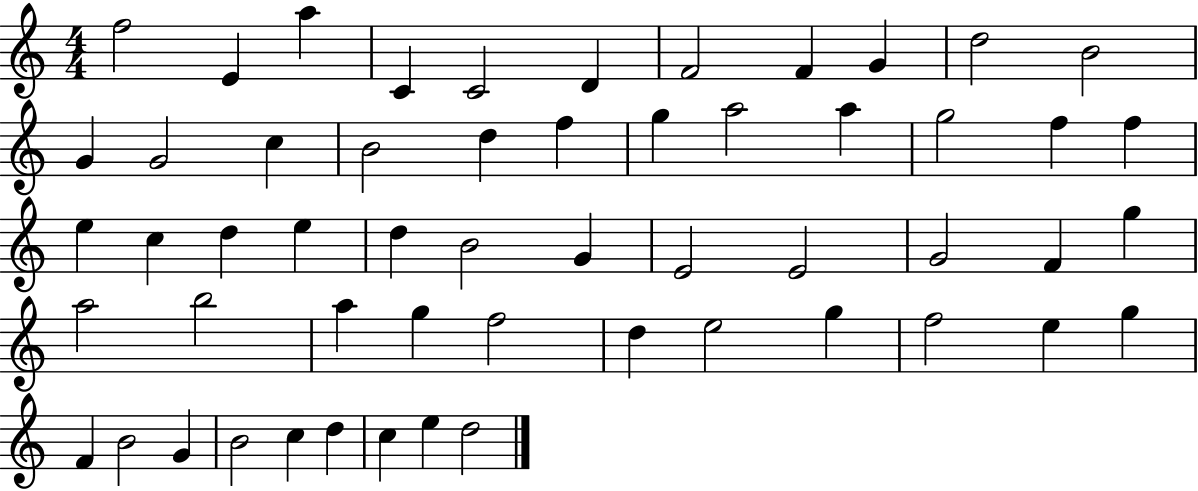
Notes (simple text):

F5/h E4/q A5/q C4/q C4/h D4/q F4/h F4/q G4/q D5/h B4/h G4/q G4/h C5/q B4/h D5/q F5/q G5/q A5/h A5/q G5/h F5/q F5/q E5/q C5/q D5/q E5/q D5/q B4/h G4/q E4/h E4/h G4/h F4/q G5/q A5/h B5/h A5/q G5/q F5/h D5/q E5/h G5/q F5/h E5/q G5/q F4/q B4/h G4/q B4/h C5/q D5/q C5/q E5/q D5/h